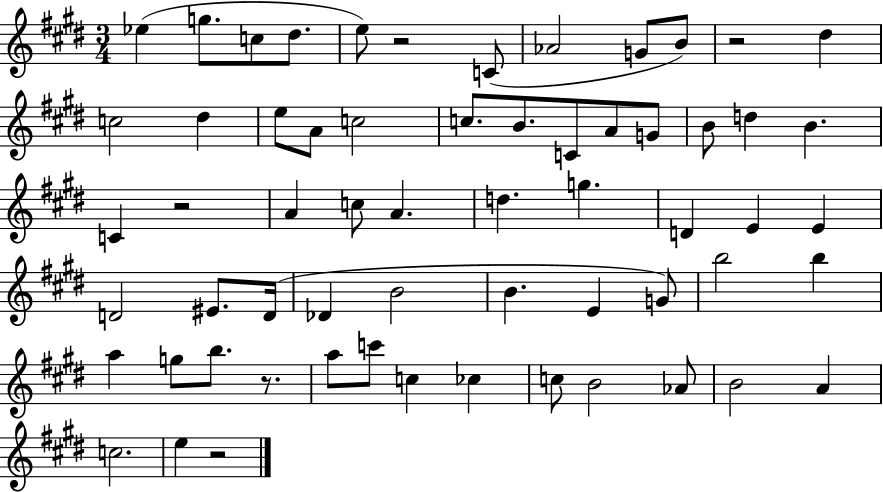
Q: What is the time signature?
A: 3/4